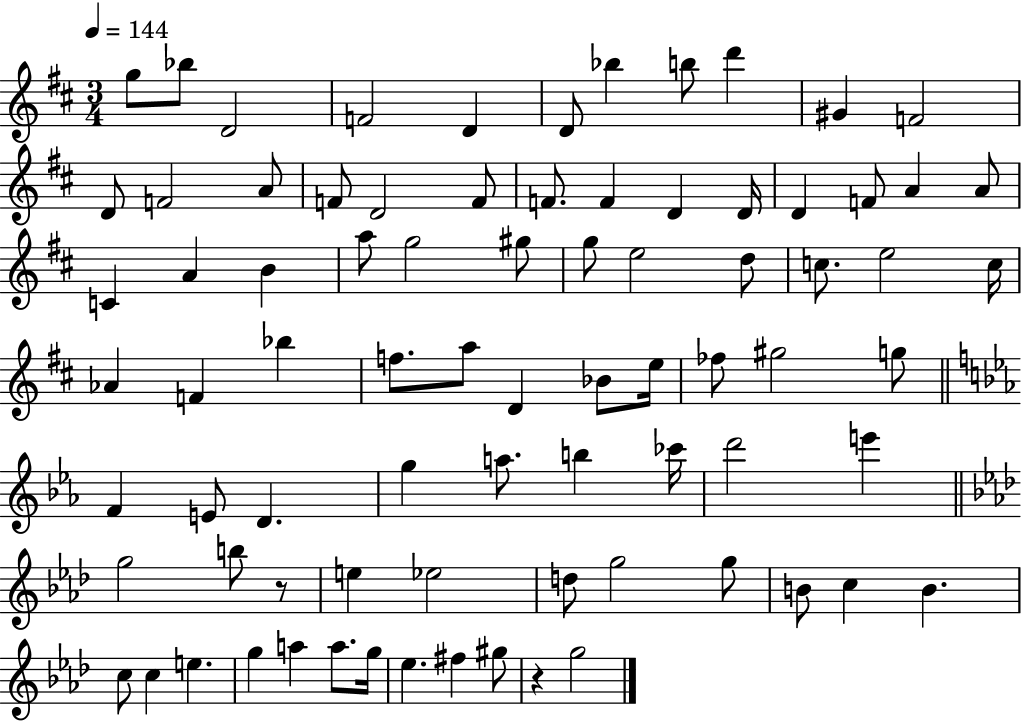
{
  \clef treble
  \numericTimeSignature
  \time 3/4
  \key d \major
  \tempo 4 = 144
  g''8 bes''8 d'2 | f'2 d'4 | d'8 bes''4 b''8 d'''4 | gis'4 f'2 | \break d'8 f'2 a'8 | f'8 d'2 f'8 | f'8. f'4 d'4 d'16 | d'4 f'8 a'4 a'8 | \break c'4 a'4 b'4 | a''8 g''2 gis''8 | g''8 e''2 d''8 | c''8. e''2 c''16 | \break aes'4 f'4 bes''4 | f''8. a''8 d'4 bes'8 e''16 | fes''8 gis''2 g''8 | \bar "||" \break \key ees \major f'4 e'8 d'4. | g''4 a''8. b''4 ces'''16 | d'''2 e'''4 | \bar "||" \break \key f \minor g''2 b''8 r8 | e''4 ees''2 | d''8 g''2 g''8 | b'8 c''4 b'4. | \break c''8 c''4 e''4. | g''4 a''4 a''8. g''16 | ees''4. fis''4 gis''8 | r4 g''2 | \break \bar "|."
}